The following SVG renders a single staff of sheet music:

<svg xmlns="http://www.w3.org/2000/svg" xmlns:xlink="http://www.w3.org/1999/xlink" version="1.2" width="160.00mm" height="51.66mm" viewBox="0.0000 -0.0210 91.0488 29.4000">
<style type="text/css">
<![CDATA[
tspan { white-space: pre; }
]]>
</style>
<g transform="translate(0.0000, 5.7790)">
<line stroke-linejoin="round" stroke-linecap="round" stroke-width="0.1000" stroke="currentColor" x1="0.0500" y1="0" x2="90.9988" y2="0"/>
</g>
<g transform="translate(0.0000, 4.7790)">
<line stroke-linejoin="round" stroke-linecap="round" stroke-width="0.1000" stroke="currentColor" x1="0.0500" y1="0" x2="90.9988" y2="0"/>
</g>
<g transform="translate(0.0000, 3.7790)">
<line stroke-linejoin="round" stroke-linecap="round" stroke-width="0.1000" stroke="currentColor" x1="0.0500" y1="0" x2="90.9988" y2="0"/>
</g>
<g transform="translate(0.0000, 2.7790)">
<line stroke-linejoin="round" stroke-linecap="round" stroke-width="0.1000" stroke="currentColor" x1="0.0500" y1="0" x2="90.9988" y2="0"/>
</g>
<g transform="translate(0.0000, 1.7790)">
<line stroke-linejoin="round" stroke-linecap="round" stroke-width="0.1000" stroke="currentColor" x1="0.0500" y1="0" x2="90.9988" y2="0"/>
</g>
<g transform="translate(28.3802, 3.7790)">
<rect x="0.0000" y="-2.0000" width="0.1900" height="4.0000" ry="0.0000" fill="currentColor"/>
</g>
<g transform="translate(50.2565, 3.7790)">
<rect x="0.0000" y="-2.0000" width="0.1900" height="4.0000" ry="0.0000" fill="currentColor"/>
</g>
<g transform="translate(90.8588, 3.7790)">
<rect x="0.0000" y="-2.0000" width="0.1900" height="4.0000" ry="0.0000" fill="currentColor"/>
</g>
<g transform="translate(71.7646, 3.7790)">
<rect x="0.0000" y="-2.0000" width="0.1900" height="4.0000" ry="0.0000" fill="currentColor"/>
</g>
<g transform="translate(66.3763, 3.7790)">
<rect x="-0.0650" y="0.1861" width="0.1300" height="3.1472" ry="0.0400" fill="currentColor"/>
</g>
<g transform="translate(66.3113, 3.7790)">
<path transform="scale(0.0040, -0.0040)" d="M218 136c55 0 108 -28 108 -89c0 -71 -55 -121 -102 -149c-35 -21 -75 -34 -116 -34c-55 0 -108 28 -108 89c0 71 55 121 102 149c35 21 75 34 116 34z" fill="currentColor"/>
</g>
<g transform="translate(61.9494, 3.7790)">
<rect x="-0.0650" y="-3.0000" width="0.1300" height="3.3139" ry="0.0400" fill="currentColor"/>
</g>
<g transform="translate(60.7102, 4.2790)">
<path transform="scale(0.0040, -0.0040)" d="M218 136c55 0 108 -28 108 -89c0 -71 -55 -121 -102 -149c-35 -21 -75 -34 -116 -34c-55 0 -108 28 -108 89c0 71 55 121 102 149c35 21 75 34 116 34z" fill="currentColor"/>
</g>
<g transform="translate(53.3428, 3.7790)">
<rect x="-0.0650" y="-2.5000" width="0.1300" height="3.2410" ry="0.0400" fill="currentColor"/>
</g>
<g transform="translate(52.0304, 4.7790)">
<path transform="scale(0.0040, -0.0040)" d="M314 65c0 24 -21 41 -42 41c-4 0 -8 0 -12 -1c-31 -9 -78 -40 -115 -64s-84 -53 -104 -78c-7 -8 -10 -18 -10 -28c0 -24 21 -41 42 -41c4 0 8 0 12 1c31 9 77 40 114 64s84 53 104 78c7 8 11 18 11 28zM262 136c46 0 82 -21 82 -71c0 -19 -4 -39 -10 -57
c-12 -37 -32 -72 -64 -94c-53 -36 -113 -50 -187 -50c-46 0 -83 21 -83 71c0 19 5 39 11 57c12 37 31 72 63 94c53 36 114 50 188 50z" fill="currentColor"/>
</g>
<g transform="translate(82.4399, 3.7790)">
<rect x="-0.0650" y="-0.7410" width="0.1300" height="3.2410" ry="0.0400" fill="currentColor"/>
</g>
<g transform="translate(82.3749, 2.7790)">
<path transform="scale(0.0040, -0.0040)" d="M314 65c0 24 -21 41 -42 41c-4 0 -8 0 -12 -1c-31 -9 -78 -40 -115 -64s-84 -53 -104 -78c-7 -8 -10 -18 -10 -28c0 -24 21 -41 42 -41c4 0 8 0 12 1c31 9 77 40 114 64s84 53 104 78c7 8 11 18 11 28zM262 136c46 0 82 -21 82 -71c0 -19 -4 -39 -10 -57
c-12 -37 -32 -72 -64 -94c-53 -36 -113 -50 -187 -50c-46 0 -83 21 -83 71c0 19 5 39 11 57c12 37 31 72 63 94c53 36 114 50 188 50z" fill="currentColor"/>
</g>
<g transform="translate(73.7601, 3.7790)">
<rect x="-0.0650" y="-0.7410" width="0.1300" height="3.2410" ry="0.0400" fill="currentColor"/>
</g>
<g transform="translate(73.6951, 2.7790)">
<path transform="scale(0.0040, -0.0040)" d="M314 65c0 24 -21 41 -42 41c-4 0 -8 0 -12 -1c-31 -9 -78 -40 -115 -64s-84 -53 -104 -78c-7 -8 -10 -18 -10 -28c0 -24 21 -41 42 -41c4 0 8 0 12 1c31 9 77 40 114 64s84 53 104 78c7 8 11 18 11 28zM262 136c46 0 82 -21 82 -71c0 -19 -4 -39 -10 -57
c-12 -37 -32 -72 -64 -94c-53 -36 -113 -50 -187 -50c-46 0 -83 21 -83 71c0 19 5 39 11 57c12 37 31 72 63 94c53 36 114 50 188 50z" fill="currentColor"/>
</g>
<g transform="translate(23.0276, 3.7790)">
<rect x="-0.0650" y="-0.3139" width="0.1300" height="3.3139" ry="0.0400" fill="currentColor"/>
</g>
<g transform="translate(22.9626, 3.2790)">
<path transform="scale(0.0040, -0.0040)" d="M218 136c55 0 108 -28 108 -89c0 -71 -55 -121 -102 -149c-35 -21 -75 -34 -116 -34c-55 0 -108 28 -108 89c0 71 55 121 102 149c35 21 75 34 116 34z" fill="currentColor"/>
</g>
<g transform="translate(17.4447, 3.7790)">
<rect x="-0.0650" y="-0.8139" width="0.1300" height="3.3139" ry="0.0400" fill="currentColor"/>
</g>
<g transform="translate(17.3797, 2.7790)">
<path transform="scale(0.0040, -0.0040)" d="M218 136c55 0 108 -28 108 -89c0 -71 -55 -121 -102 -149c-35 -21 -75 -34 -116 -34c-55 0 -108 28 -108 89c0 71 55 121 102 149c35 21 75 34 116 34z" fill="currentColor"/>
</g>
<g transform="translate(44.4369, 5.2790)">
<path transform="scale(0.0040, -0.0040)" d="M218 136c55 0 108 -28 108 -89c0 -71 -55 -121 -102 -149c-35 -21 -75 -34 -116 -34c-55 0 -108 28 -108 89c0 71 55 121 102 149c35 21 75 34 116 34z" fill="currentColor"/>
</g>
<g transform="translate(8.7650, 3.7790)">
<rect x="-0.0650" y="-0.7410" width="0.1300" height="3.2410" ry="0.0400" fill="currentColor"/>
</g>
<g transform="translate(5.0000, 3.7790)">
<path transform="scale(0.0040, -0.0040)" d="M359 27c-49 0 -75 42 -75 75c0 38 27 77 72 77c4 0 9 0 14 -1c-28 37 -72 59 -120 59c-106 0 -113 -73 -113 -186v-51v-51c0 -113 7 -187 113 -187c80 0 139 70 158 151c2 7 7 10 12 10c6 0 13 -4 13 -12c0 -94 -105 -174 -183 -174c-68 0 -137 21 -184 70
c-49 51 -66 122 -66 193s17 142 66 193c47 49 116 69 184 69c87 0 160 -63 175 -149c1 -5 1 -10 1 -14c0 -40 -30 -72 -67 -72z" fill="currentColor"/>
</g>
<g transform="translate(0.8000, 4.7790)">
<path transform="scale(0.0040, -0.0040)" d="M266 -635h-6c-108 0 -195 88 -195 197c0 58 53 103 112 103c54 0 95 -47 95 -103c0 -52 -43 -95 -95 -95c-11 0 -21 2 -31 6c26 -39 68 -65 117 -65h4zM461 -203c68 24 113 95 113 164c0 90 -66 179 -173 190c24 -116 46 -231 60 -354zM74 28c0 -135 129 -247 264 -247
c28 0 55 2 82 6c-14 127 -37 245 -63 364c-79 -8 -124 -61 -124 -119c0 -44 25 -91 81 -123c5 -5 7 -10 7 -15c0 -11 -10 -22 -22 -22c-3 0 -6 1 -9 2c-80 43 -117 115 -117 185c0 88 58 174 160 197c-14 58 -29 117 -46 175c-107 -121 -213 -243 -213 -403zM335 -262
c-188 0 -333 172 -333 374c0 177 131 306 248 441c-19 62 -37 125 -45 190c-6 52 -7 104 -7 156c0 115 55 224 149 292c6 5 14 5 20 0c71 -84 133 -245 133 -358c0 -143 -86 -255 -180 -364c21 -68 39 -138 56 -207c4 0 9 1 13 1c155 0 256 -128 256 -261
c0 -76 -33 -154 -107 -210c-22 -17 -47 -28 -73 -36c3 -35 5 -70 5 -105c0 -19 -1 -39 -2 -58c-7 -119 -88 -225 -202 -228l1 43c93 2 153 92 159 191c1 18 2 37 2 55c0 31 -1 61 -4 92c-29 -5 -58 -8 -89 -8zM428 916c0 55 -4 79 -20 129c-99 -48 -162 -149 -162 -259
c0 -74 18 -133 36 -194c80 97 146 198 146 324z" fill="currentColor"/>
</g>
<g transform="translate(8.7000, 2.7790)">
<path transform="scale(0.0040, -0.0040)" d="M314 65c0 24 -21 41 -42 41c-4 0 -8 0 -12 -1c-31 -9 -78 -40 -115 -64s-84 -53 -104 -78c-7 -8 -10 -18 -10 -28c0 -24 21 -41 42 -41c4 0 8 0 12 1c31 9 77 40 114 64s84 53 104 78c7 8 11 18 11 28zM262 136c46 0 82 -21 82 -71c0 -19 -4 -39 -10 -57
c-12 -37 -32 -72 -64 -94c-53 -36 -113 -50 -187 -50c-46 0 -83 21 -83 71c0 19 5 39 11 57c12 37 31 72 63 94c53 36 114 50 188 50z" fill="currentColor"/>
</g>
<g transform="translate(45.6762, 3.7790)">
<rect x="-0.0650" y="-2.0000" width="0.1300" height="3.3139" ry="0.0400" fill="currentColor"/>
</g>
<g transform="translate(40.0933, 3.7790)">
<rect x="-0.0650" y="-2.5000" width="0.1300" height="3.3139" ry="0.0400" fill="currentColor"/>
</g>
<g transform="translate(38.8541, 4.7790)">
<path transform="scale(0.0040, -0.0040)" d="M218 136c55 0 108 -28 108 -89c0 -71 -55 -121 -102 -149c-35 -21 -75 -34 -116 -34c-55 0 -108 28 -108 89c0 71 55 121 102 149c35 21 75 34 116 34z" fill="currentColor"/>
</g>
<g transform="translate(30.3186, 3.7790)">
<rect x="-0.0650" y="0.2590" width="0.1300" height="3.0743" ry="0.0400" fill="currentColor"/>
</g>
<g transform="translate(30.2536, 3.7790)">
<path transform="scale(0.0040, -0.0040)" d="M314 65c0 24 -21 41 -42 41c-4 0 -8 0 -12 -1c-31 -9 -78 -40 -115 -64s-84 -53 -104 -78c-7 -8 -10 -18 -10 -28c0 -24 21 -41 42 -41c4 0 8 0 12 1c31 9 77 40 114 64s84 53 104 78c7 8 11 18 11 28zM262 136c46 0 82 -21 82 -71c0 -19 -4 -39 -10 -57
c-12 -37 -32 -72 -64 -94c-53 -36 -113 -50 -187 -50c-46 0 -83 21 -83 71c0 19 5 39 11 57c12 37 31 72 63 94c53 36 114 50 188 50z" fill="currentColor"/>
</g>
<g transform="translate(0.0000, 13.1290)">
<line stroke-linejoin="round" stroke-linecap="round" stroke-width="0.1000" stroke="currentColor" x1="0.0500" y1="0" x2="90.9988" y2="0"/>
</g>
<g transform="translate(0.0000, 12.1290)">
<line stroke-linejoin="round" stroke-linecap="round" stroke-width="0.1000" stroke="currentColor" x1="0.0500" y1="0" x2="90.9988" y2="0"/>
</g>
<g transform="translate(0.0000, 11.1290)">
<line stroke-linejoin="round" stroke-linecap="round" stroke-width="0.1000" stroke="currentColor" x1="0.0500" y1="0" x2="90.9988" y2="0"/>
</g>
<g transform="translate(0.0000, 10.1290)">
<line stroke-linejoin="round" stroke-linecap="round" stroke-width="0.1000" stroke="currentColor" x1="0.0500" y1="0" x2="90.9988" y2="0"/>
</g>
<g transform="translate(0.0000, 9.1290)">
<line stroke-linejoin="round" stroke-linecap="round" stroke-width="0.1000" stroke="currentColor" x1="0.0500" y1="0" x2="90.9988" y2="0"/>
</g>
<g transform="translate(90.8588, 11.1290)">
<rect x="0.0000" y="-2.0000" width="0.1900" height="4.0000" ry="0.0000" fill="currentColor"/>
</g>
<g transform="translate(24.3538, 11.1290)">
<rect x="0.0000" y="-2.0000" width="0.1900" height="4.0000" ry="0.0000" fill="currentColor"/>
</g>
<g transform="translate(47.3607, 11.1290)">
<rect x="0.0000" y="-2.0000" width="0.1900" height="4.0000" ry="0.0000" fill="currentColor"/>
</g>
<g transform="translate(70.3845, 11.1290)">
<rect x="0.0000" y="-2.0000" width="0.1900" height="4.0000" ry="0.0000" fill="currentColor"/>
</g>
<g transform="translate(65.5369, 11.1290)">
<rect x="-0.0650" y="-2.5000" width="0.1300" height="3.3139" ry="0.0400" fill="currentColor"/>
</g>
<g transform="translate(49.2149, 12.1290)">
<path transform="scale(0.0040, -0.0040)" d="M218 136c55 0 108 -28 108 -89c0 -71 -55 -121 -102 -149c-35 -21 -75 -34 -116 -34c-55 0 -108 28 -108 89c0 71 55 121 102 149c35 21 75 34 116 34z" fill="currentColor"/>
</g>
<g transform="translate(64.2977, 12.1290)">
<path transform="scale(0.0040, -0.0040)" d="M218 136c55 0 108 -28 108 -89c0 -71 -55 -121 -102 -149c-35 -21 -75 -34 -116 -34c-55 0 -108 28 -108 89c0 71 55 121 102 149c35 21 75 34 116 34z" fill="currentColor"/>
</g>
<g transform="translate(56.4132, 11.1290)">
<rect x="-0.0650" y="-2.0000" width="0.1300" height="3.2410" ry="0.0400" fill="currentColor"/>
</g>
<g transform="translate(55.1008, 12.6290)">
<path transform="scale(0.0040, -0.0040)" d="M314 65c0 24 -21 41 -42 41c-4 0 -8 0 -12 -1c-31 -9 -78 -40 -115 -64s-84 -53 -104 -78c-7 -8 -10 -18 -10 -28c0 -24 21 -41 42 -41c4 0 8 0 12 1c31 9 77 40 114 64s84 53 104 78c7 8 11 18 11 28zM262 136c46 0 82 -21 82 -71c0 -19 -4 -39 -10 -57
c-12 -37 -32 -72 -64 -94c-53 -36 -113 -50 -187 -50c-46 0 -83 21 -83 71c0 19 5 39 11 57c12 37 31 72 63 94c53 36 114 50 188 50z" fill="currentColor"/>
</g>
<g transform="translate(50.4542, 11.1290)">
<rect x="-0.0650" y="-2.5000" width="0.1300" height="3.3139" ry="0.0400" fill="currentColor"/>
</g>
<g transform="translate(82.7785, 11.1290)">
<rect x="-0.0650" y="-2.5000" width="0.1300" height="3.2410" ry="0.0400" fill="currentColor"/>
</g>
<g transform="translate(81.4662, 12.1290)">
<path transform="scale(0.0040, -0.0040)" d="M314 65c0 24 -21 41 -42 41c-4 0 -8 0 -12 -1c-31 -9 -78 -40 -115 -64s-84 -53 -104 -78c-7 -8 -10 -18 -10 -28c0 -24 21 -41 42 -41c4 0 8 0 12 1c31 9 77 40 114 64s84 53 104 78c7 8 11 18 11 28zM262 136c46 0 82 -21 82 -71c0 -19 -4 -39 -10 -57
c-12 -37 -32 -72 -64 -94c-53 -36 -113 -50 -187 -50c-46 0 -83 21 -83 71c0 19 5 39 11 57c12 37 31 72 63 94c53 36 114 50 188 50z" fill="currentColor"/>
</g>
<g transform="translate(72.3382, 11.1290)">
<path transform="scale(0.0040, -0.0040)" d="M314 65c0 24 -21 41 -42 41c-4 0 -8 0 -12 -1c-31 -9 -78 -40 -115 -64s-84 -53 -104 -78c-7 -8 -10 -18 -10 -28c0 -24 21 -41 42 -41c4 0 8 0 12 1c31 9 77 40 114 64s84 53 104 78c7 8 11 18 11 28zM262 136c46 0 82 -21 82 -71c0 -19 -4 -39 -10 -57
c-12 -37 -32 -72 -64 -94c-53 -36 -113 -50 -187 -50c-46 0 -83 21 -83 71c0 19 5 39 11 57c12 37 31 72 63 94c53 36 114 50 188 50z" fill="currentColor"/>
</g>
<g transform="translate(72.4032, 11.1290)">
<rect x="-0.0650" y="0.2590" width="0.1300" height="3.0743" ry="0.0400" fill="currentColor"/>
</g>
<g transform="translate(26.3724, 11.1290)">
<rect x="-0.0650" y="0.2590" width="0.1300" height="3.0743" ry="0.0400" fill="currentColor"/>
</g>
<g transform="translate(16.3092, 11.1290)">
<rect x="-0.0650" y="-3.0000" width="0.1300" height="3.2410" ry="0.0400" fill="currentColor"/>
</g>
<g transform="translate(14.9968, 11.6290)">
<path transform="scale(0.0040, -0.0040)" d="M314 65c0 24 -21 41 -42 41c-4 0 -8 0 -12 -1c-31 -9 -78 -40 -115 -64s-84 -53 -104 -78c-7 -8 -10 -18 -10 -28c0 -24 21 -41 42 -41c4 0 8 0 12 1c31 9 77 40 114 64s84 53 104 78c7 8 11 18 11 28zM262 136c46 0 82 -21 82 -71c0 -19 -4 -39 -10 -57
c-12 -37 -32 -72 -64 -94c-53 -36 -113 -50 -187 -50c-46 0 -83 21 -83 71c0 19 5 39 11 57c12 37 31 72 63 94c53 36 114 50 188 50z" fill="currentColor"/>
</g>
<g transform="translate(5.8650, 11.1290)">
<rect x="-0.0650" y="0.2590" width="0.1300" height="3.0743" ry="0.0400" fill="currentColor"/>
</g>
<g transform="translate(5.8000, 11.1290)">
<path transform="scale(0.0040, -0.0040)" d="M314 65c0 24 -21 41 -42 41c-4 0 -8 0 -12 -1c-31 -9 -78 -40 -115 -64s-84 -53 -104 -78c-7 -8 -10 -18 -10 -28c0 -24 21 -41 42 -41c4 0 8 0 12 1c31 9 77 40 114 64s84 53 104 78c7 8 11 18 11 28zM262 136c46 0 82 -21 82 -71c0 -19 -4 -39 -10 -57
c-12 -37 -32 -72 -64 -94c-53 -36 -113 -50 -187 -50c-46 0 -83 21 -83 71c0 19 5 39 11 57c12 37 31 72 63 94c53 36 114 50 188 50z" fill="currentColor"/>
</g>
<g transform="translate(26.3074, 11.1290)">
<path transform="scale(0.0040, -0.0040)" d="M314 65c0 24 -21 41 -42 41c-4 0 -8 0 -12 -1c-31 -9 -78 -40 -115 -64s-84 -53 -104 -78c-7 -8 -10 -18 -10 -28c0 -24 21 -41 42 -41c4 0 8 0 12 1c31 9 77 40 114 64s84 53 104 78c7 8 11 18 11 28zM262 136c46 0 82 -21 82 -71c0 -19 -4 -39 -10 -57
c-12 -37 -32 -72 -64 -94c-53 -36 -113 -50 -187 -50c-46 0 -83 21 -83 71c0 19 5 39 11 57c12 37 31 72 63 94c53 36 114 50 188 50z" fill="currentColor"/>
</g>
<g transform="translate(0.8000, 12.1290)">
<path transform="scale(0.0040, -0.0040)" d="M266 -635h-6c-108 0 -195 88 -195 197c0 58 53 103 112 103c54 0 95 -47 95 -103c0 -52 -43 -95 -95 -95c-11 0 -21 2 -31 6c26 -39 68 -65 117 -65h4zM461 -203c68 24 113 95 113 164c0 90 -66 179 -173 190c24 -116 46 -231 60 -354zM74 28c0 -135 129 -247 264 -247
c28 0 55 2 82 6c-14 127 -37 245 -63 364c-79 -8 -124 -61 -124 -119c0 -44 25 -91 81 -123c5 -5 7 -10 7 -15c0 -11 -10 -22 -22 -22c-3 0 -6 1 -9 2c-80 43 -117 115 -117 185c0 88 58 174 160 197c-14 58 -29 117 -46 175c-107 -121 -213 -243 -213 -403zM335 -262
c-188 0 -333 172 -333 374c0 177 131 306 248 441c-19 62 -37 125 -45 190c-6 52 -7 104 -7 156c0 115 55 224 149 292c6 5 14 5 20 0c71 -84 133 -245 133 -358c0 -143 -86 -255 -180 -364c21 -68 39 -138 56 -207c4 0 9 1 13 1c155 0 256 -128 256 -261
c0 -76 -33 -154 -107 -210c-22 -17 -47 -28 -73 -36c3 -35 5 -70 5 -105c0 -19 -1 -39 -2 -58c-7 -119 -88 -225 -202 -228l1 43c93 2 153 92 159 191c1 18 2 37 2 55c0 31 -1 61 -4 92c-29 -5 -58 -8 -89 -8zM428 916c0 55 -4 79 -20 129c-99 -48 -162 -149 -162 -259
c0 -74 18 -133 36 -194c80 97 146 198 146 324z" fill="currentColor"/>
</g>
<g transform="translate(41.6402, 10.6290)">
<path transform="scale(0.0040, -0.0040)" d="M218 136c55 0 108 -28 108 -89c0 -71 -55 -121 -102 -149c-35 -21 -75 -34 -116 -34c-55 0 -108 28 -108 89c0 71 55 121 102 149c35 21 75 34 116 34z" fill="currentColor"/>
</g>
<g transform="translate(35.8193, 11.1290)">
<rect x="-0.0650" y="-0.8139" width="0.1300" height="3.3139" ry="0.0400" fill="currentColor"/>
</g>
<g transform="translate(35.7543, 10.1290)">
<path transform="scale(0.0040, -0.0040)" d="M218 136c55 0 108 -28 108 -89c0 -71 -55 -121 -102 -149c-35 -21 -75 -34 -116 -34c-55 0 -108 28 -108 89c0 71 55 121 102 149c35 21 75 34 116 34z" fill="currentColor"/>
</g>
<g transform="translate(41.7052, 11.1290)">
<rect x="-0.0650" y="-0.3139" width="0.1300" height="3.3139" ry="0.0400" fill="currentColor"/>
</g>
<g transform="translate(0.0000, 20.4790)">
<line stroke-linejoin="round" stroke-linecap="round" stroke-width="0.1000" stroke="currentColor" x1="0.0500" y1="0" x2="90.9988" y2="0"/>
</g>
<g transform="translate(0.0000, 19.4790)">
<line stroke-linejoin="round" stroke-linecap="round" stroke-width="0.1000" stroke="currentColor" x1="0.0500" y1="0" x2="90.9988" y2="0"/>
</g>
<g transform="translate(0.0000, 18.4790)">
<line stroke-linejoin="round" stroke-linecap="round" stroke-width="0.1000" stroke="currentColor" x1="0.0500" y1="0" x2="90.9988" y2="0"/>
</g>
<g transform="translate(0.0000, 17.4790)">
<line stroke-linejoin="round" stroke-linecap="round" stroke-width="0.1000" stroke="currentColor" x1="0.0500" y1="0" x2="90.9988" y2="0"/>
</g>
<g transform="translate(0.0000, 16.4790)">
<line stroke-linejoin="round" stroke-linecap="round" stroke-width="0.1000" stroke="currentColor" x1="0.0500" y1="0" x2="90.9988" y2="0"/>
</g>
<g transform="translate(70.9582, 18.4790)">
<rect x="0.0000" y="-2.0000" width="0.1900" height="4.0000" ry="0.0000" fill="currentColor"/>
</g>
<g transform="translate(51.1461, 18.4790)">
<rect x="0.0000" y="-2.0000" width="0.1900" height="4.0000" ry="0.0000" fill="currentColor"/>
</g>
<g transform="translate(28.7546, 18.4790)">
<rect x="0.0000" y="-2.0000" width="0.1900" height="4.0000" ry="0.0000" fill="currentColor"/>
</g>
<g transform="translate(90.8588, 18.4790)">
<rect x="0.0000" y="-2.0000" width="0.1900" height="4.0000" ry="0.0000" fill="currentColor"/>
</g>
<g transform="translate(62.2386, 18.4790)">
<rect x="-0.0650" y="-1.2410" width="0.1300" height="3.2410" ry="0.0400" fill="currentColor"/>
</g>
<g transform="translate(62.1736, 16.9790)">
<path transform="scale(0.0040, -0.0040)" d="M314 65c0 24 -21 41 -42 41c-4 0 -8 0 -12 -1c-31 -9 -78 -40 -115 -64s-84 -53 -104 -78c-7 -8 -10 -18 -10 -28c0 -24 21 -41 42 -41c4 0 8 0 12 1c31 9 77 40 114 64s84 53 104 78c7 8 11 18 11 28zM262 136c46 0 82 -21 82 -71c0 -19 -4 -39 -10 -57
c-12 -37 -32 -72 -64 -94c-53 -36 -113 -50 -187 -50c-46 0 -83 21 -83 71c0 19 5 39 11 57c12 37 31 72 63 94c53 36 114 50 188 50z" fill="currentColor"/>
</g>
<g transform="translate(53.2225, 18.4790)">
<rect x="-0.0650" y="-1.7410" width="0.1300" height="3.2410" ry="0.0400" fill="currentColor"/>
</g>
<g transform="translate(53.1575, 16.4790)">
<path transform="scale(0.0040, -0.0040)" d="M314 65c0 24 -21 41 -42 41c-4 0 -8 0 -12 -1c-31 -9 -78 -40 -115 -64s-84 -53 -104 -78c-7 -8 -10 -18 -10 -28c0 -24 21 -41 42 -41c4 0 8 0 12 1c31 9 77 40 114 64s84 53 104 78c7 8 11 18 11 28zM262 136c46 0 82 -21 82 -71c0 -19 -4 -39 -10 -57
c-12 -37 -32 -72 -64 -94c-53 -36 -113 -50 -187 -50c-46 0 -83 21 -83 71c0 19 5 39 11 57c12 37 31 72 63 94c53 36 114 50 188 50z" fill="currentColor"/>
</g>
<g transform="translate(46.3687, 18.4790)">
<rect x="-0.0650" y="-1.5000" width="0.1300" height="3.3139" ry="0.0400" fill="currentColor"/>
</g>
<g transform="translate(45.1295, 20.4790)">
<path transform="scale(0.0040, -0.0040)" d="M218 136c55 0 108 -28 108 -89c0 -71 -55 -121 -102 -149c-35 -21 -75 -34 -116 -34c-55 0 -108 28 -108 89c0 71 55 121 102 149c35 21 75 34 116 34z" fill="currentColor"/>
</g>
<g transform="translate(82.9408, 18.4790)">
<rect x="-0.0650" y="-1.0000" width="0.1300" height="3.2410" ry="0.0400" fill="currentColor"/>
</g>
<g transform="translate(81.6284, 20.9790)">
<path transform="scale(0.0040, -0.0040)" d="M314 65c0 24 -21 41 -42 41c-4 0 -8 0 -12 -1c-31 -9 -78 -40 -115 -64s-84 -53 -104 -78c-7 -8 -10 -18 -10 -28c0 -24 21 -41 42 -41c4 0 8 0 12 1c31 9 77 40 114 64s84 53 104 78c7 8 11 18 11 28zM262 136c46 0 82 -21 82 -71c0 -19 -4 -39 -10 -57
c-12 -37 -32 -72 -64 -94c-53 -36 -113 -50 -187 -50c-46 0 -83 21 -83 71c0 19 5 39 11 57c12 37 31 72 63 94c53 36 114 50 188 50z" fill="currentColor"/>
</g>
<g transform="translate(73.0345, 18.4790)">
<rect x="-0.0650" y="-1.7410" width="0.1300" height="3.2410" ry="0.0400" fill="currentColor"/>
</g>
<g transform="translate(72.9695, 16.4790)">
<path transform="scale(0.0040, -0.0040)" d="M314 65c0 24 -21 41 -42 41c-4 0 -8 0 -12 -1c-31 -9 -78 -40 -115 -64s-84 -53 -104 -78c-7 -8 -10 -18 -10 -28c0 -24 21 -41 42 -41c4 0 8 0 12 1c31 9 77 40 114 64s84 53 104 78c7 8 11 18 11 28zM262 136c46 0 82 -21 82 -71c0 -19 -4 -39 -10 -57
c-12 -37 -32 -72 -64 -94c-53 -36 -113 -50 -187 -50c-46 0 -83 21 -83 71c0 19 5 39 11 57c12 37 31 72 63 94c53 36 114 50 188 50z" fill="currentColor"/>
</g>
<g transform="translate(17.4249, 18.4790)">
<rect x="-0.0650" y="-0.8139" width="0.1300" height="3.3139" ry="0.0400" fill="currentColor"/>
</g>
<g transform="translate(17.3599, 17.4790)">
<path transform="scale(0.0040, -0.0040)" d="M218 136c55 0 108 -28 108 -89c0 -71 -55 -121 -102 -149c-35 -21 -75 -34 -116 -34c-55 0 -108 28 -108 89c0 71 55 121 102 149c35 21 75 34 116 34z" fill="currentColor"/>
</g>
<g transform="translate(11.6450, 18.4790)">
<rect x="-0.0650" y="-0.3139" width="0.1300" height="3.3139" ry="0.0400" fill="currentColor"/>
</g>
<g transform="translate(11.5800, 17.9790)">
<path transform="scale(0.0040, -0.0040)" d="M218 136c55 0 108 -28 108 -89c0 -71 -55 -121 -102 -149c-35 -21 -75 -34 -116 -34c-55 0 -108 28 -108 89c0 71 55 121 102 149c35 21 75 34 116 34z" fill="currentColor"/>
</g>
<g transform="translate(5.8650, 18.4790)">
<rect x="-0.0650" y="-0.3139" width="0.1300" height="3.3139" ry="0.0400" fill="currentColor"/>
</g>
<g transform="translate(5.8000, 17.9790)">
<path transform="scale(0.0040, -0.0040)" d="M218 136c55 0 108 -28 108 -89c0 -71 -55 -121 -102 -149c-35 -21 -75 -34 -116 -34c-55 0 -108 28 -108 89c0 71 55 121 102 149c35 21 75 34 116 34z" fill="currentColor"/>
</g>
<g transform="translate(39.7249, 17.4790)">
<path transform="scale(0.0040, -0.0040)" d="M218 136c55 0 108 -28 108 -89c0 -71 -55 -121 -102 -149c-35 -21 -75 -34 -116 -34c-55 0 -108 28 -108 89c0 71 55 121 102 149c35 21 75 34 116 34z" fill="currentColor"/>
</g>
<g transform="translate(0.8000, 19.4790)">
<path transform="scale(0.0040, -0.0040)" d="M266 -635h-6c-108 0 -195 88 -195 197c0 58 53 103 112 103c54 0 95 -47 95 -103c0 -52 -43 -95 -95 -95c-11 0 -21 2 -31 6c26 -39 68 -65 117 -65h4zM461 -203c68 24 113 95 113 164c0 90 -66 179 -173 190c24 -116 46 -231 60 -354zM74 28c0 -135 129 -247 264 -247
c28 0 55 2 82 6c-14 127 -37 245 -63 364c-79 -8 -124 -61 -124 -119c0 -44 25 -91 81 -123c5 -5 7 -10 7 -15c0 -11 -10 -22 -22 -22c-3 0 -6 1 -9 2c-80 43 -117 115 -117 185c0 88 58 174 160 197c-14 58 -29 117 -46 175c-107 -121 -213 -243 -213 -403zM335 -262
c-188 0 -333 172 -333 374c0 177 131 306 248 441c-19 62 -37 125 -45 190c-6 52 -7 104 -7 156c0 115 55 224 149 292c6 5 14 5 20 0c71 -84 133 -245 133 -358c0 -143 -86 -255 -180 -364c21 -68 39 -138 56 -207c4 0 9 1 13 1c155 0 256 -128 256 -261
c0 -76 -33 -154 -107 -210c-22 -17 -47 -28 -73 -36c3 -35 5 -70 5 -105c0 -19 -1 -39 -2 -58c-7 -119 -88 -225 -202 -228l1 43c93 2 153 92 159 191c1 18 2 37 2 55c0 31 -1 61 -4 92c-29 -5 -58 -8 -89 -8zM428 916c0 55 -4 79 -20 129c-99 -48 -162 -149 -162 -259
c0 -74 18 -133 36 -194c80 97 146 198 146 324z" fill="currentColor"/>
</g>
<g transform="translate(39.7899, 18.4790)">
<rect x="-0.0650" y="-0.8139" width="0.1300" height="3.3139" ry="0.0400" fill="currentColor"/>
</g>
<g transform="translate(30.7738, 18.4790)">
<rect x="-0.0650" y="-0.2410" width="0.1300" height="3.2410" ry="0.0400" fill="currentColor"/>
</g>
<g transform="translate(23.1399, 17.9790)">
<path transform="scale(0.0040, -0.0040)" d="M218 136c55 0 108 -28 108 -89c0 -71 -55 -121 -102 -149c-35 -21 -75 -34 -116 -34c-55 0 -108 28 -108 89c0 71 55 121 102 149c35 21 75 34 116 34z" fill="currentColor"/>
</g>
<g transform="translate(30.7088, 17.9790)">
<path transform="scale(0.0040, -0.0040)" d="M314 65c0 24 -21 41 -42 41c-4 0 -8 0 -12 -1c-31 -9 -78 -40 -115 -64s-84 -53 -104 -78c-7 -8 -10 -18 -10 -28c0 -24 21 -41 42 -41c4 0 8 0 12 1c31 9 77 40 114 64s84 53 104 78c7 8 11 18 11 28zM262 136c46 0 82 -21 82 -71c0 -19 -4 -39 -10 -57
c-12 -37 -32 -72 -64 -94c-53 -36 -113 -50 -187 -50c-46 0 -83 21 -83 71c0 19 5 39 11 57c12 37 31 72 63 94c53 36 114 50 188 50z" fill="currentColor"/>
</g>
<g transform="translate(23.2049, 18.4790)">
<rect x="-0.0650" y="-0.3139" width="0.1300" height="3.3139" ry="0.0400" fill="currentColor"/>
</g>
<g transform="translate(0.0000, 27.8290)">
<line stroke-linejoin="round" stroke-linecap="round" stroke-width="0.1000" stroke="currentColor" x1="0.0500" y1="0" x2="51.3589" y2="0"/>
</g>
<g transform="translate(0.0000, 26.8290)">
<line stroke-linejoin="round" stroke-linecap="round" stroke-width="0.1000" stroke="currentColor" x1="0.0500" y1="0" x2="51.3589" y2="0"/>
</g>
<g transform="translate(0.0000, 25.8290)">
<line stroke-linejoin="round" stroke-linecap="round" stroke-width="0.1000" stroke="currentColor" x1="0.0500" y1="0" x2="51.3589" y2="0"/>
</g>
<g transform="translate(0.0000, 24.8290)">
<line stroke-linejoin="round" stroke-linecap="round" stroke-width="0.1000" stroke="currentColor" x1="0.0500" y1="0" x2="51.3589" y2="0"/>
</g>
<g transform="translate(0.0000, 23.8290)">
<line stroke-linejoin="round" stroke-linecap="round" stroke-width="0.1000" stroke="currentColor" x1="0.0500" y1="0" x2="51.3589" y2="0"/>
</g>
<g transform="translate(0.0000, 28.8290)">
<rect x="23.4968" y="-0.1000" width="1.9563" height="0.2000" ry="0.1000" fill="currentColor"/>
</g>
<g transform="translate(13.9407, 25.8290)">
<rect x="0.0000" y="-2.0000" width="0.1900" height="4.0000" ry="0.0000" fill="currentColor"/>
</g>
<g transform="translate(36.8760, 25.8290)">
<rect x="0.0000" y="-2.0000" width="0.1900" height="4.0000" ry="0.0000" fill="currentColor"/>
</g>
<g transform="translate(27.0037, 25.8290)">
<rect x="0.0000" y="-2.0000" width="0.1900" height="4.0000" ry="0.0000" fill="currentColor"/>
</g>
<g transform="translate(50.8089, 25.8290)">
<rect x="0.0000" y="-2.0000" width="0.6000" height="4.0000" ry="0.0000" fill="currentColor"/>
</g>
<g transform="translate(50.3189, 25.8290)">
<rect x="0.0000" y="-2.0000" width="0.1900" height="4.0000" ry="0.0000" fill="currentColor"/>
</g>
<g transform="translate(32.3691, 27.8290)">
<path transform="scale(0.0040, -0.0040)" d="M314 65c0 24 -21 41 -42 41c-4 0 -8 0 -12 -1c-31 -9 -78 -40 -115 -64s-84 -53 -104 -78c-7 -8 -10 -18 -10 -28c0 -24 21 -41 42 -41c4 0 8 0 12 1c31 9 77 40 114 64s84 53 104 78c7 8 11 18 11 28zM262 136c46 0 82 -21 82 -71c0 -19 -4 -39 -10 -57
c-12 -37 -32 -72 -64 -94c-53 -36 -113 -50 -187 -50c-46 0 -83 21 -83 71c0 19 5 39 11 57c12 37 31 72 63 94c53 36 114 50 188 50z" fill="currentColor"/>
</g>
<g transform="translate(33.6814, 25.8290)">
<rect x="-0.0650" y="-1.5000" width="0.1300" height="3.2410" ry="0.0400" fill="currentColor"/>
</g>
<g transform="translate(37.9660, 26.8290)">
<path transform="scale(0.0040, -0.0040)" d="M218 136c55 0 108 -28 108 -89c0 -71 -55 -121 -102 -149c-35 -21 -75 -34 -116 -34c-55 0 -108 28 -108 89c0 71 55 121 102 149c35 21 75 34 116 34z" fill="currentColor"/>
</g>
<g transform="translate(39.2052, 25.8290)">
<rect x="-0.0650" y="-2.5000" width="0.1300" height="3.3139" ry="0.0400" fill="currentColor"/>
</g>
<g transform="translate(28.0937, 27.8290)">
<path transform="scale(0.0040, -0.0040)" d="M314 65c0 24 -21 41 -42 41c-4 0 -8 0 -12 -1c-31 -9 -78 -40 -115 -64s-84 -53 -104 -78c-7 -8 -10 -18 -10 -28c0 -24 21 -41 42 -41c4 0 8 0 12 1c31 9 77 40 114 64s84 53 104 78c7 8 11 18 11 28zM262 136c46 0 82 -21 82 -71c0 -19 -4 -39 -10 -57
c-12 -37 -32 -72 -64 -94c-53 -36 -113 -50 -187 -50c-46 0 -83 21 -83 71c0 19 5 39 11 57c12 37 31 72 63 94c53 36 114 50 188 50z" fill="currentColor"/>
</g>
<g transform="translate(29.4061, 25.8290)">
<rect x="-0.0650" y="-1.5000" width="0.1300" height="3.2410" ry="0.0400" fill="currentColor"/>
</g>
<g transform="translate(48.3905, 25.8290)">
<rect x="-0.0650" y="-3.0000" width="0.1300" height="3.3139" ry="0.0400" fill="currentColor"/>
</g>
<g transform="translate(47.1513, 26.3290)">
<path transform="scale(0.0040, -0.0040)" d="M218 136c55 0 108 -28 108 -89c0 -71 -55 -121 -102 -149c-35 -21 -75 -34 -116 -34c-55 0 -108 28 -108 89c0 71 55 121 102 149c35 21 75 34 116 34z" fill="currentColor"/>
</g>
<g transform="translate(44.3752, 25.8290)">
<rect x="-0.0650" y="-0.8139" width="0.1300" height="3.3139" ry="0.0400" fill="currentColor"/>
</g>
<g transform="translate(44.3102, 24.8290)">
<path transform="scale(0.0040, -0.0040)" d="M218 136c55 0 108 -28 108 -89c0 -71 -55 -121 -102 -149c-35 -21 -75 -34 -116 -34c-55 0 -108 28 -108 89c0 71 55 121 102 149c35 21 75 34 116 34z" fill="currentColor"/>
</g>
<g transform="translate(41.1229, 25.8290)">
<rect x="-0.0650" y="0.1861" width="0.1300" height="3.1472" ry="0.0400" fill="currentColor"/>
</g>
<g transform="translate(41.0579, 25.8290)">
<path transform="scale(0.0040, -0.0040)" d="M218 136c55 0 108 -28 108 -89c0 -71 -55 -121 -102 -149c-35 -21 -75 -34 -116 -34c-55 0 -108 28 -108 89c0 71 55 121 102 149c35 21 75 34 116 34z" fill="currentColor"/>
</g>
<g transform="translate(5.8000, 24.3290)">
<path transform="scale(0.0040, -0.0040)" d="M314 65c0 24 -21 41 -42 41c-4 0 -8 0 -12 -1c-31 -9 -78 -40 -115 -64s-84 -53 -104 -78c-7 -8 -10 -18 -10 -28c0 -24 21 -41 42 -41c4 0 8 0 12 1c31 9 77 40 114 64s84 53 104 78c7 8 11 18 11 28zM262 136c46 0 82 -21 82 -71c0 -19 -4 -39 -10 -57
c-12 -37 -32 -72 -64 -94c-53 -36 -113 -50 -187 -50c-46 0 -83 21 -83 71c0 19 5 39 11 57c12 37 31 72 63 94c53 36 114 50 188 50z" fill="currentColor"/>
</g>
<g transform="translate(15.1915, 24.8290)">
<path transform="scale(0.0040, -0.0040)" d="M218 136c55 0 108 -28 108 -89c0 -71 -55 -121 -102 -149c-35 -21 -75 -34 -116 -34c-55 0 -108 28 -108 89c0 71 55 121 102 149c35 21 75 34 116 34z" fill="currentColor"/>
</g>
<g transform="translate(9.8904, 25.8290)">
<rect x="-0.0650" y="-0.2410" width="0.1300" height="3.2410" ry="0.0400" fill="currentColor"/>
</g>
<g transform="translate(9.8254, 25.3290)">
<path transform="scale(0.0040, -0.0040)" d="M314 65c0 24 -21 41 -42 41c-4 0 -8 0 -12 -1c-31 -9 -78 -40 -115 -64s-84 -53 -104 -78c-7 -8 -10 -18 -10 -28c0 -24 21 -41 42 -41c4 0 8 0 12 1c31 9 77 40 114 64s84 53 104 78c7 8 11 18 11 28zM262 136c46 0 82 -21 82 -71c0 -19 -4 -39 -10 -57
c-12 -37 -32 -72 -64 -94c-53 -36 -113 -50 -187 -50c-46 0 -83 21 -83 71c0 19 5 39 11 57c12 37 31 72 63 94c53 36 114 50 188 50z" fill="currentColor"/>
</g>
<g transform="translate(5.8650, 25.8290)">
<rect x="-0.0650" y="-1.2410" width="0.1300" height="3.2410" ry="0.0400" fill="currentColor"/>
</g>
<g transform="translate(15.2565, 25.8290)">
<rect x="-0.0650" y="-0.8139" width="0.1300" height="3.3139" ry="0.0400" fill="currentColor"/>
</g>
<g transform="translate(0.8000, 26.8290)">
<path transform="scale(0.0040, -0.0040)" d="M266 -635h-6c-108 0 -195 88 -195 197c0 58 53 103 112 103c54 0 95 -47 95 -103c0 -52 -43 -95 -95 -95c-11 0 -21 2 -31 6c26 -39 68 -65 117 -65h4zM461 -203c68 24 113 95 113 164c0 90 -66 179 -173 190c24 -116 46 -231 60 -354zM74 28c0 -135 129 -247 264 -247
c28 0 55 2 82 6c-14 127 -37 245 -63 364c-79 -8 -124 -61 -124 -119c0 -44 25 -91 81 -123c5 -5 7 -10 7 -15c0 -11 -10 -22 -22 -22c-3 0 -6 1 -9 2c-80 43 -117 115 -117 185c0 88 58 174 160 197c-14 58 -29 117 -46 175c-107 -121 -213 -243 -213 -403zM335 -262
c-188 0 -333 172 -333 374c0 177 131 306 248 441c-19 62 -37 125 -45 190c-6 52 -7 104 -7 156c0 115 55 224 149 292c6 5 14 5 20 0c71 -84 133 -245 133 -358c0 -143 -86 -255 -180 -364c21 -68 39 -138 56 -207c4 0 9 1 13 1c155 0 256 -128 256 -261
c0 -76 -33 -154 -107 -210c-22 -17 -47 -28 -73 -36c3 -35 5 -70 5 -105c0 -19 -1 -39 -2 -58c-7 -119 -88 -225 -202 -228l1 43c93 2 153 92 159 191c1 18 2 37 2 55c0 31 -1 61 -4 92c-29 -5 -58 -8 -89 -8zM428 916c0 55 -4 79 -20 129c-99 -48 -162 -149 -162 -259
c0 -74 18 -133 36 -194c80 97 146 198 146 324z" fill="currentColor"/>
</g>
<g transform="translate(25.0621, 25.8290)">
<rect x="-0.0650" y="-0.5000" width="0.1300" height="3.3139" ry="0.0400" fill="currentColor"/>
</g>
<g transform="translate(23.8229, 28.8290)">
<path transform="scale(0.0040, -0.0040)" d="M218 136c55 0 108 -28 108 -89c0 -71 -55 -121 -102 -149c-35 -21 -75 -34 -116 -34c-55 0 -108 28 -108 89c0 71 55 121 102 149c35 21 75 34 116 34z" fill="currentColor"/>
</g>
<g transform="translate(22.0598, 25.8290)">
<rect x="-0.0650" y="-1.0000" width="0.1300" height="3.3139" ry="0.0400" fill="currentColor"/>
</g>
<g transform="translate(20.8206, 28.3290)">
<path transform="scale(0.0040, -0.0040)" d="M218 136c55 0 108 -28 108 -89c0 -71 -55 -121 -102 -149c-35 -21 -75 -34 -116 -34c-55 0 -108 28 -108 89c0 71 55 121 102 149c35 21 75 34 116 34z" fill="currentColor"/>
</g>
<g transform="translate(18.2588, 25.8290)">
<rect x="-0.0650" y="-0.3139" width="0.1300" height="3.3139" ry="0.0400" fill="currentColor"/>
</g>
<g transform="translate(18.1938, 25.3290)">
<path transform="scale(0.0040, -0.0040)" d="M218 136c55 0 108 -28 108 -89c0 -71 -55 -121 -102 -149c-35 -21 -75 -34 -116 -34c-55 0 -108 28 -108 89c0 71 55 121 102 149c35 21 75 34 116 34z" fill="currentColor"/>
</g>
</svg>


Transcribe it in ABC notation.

X:1
T:
M:C
L:1/8
K:C
d4 d2 c2 | B4 G2 F2 | G4 A2 B2 | d4 d4 |
B4 A4 | B4 d2 c2 | G2 F4 G2 | B4 G4 |
c2 c2 d2 c2 | c4 d2 E2 | f4 e4 | f4 D4 |
e4 c4 | d2 c2 D2 C2 | E4 E4 | G2 B2 d2 A2 |]